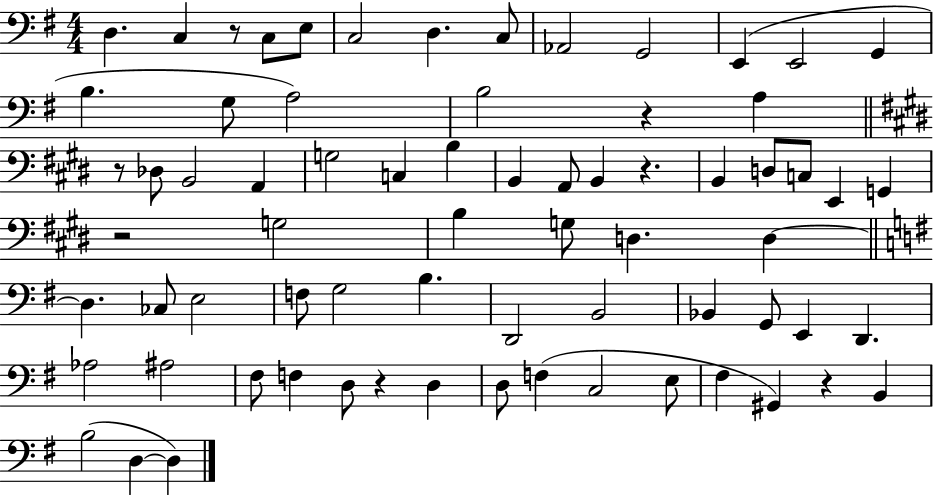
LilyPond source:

{
  \clef bass
  \numericTimeSignature
  \time 4/4
  \key g \major
  d4. c4 r8 c8 e8 | c2 d4. c8 | aes,2 g,2 | e,4( e,2 g,4 | \break b4. g8 a2) | b2 r4 a4 | \bar "||" \break \key e \major r8 des8 b,2 a,4 | g2 c4 b4 | b,4 a,8 b,4 r4. | b,4 d8 c8 e,4 g,4 | \break r2 g2 | b4 g8 d4. d4~ | \bar "||" \break \key g \major d4. ces8 e2 | f8 g2 b4. | d,2 b,2 | bes,4 g,8 e,4 d,4. | \break aes2 ais2 | fis8 f4 d8 r4 d4 | d8 f4( c2 e8 | fis4 gis,4) r4 b,4 | \break b2( d4~ d4) | \bar "|."
}